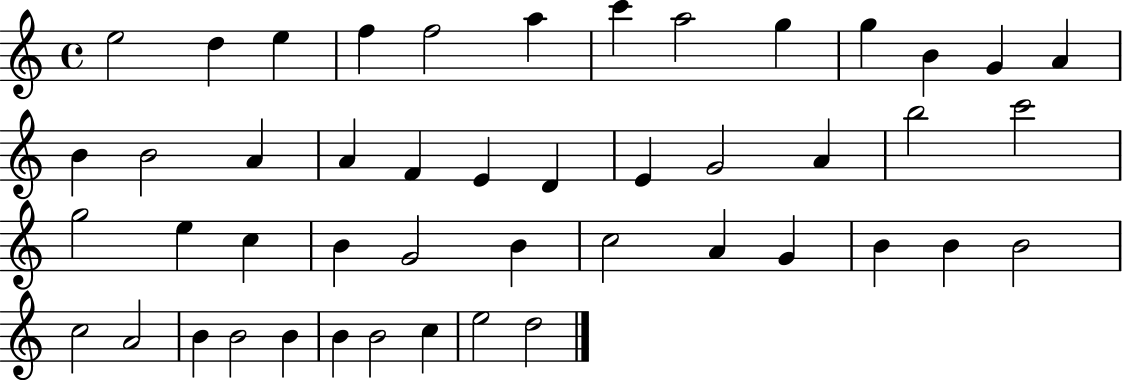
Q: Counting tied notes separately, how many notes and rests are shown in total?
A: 47